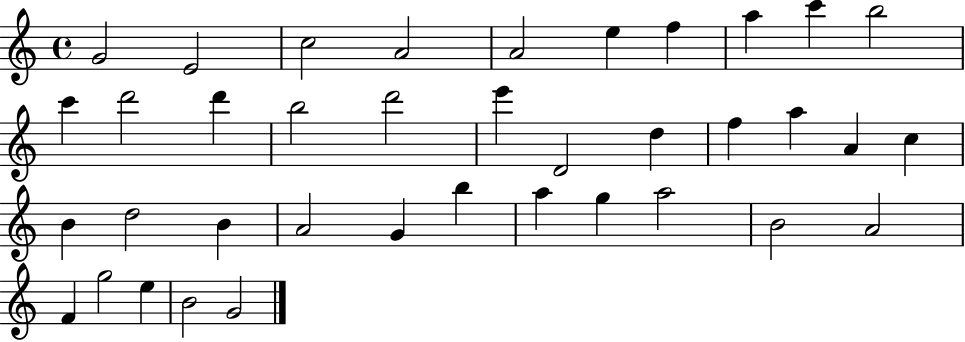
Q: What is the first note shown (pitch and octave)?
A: G4